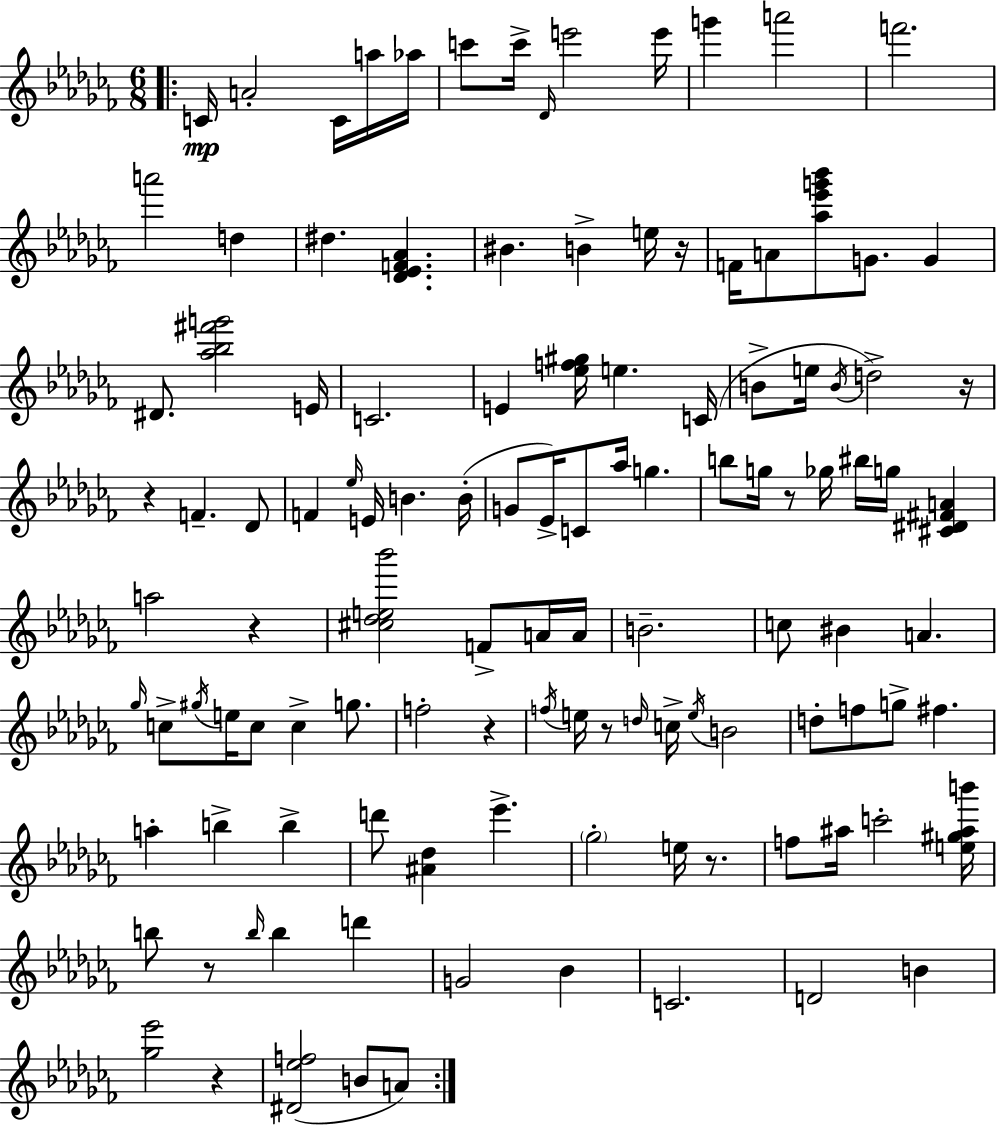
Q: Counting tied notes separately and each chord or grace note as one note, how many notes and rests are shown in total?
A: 117